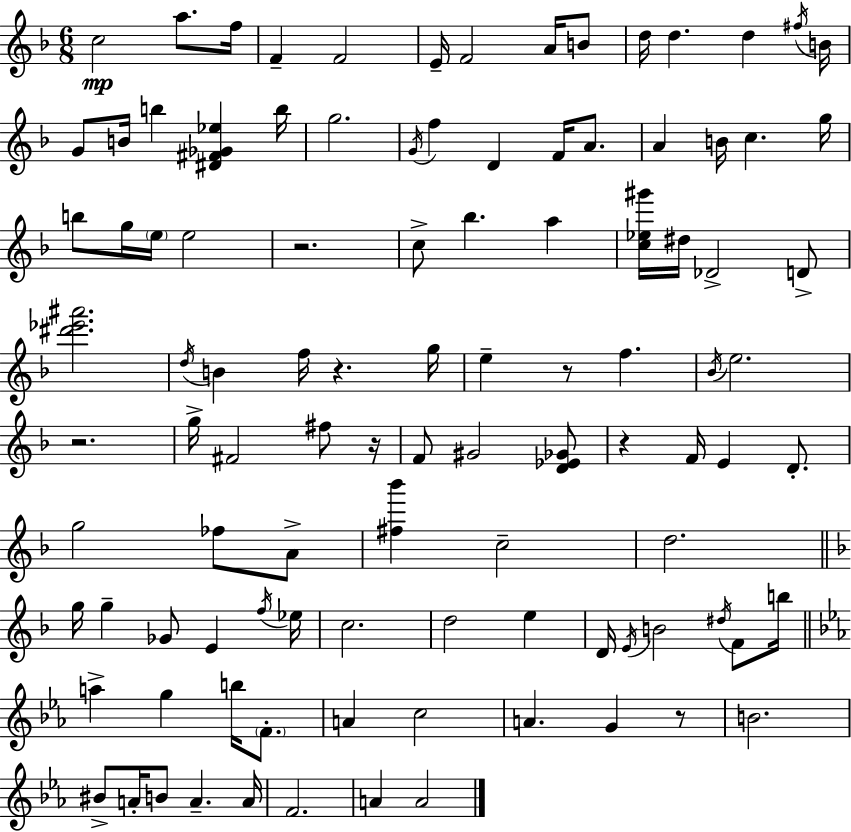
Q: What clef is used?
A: treble